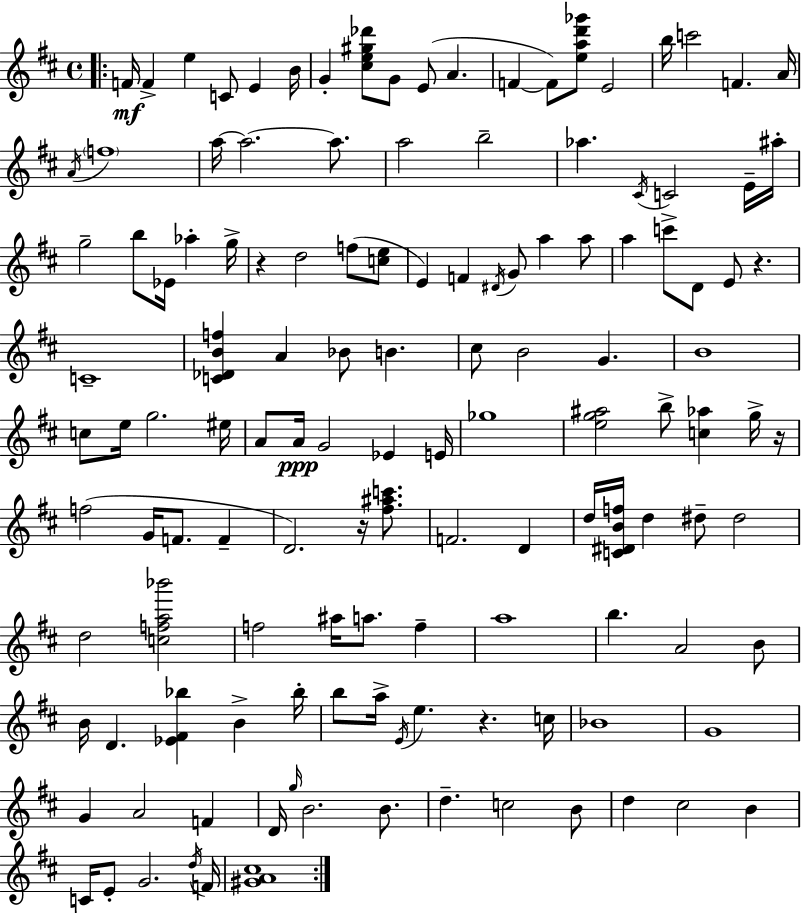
X:1
T:
M:C
L:1/8
K:D
|: !mf!=F/2 !accent!=F2 e2 =C E2 B/2 | .G2 [ce^g_d'] =G (E A3 | =F2- =F) [ead'_g'] E4 | b/2 =c'4 =F3 A/2 |
{/A/2} =f8 | a/2- a6- a3/2 | a4 !tenuto!b4 | _a3 {/C/2} =C4 !tenuto!E/2 .^a/2 |
!tenuto!g4 b _E/2 ._a2 !accent!g/2 | z2 d4 (=f [=ce] | E2) =F2 {/^D/2} G a2 a | a2 !accent!=c' D E z3 |
!tenuto!=C8 | [=C_DB=f]2 A2 _B =B3 | c B4 G3 | B8 |
=c e/2 g6 ^e/2 | A !ppp!A/2 G4 _E2 =E/2 | _g8 | [eg^a]4 !accent!b [=c_a]2 !accent!g/2 z/2 |
(=f4 G/2 =F3/2 !tenuto!=F2 | D6) z/2 [f^a=c']3/2 | =F6 D2 | d/2 [=C^DB=f]/2 =d2 !tenuto!^d ^d4 |
d4 [=c=fa_b']4 | =f4 ^a/2 =a3/2 !tenuto!=f2 | a8 | b3 A4 B |
B/2 D3 [_EF_b]2 !accent!=B2 ._b/2 | b !accent!a/2 {/E/2} e3 z3 =c/2 | _B8 | G8 |
G2 A4 =F2 | D/2 {g/2} B6 B3/2 | !tenuto!d3 =c4 B | d2 c4 B2 |
=C/2 .E G6 {/d/2} =F/2 | [^GAc]8 :|